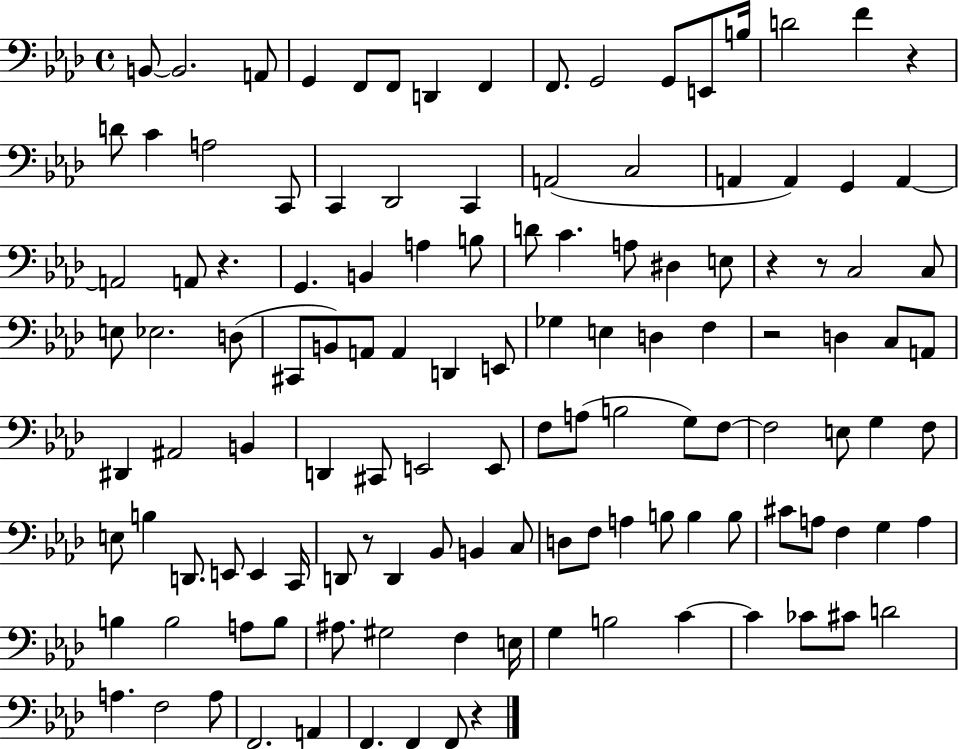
{
  \clef bass
  \time 4/4
  \defaultTimeSignature
  \key aes \major
  b,8~ b,2. a,8 | g,4 f,8 f,8 d,4 f,4 | f,8. g,2 g,8 e,8 b16 | d'2 f'4 r4 | \break d'8 c'4 a2 c,8 | c,4 des,2 c,4 | a,2( c2 | a,4 a,4) g,4 a,4~ | \break a,2 a,8 r4. | g,4. b,4 a4 b8 | d'8 c'4. a8 dis4 e8 | r4 r8 c2 c8 | \break e8 ees2. d8( | cis,8 b,8) a,8 a,4 d,4 e,8 | ges4 e4 d4 f4 | r2 d4 c8 a,8 | \break dis,4 ais,2 b,4 | d,4 cis,8 e,2 e,8 | f8 a8( b2 g8) f8~ | f2 e8 g4 f8 | \break e8 b4 d,8. e,8 e,4 c,16 | d,8 r8 d,4 bes,8 b,4 c8 | d8 f8 a4 b8 b4 b8 | cis'8 a8 f4 g4 a4 | \break b4 b2 a8 b8 | ais8. gis2 f4 e16 | g4 b2 c'4~ | c'4 ces'8 cis'8 d'2 | \break a4. f2 a8 | f,2. a,4 | f,4. f,4 f,8 r4 | \bar "|."
}